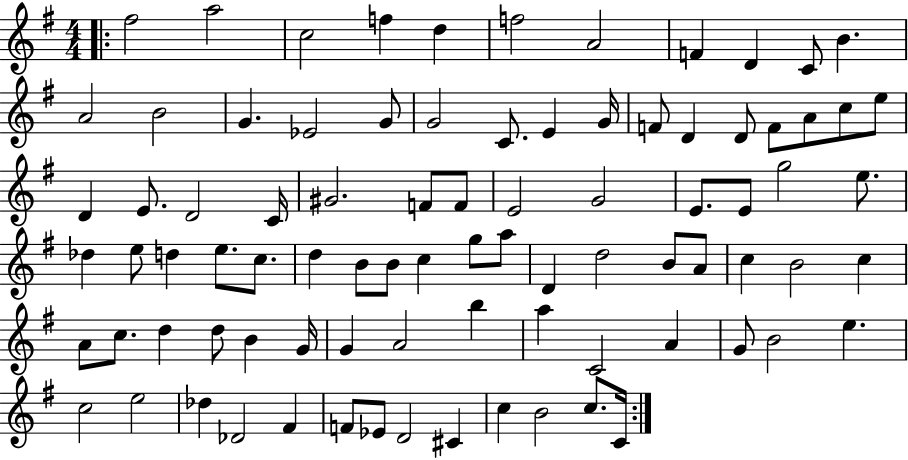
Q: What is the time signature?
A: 4/4